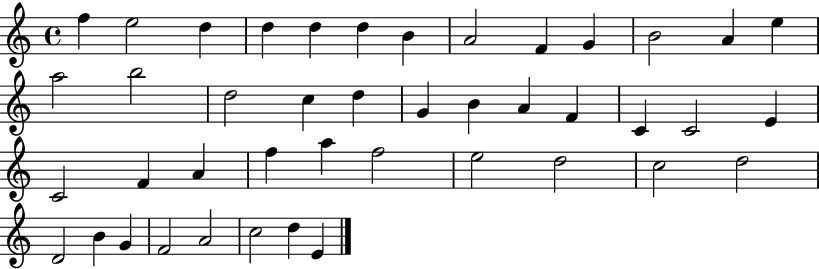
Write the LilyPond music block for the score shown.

{
  \clef treble
  \time 4/4
  \defaultTimeSignature
  \key c \major
  f''4 e''2 d''4 | d''4 d''4 d''4 b'4 | a'2 f'4 g'4 | b'2 a'4 e''4 | \break a''2 b''2 | d''2 c''4 d''4 | g'4 b'4 a'4 f'4 | c'4 c'2 e'4 | \break c'2 f'4 a'4 | f''4 a''4 f''2 | e''2 d''2 | c''2 d''2 | \break d'2 b'4 g'4 | f'2 a'2 | c''2 d''4 e'4 | \bar "|."
}